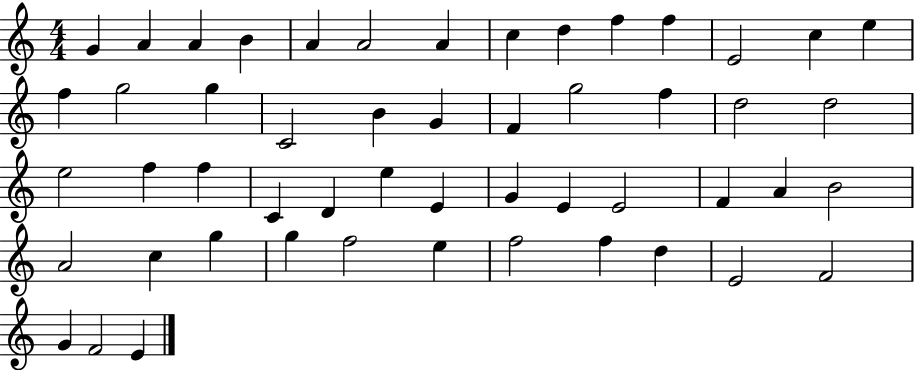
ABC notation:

X:1
T:
M:4/4
L:1/8
K:C
G2 A2 A2 B2 | A2 A4 A2 | c2 d2 f2 f2 | E4 c2 e2 |
f2 g4 g2 | C4 B2 G2 | F2 g4 f2 | d4 d4 |
e4 f2 f2 | C2 D2 e2 E2 | G2 E2 E4 | F2 A2 B4 |
A4 c2 g2 | g2 f4 e2 | f4 f2 d2 | E4 F4 |
G2 F4 E2 |]